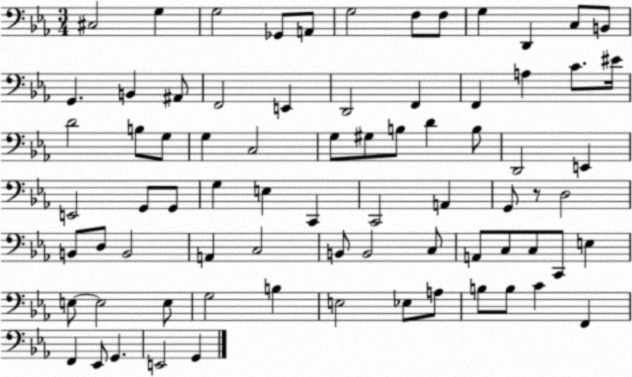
X:1
T:
M:3/4
L:1/8
K:Eb clef=bass
^C,4 G,2 | G,4 _G,, =A,, | G,4 F, F, | G,2 D,,2 C, =B,, |
G,,3 =B,,2 ^A,, | F,,4 =E,,2 | D,,4 F,,2 | F,,2 =A,2 C3/2 ^E/2 |
D4 =B, G, | G,2 C,4 | G, ^G, =B, D2 =B, | D,,4 =E,,2 |
=E,,4 G,, G,, | G,2 =E,2 C,,2 | C,,4 =A,,2 | G,, z D,4 |
=B,, D, =B,,4 | =A,,2 C,4 | =B,, =B,,4 C, | =A,, C, C, C,, =E,2 |
=E,- =E,4 =E, | G,4 =B,2 | =E,4 _E, =A, | =B, =B, C2 F,,2 |
F,,2 E,, G,,3 | =E,,4 G,,2 |]